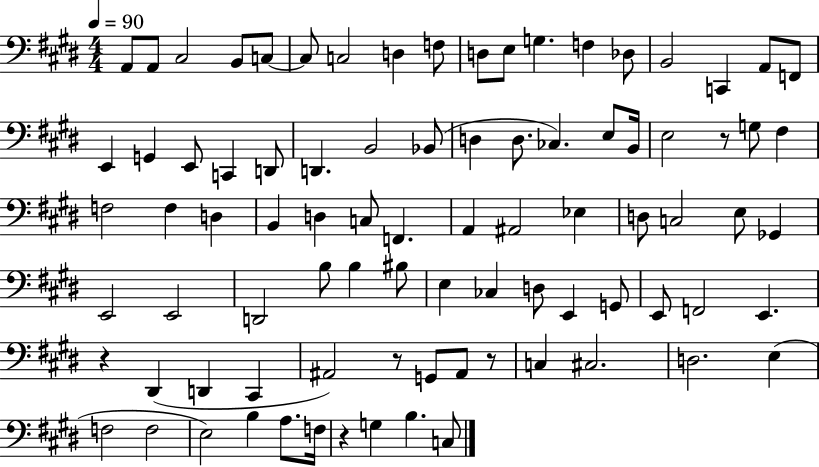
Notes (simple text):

A2/e A2/e C#3/h B2/e C3/e C3/e C3/h D3/q F3/e D3/e E3/e G3/q. F3/q Db3/e B2/h C2/q A2/e F2/e E2/q G2/q E2/e C2/q D2/e D2/q. B2/h Bb2/e D3/q D3/e. Cb3/q. E3/e B2/s E3/h R/e G3/e F#3/q F3/h F3/q D3/q B2/q D3/q C3/e F2/q. A2/q A#2/h Eb3/q D3/e C3/h E3/e Gb2/q E2/h E2/h D2/h B3/e B3/q B#3/e E3/q Cb3/q D3/e E2/q G2/e E2/e F2/h E2/q. R/q D#2/q D2/q C#2/q A#2/h R/e G2/e A#2/e R/e C3/q C#3/h. D3/h. E3/q F3/h F3/h E3/h B3/q A3/e. F3/s R/q G3/q B3/q. C3/e